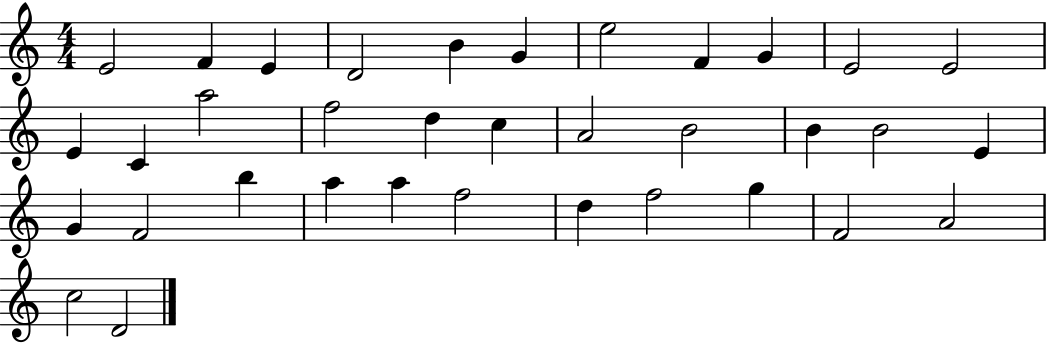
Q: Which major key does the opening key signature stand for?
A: C major